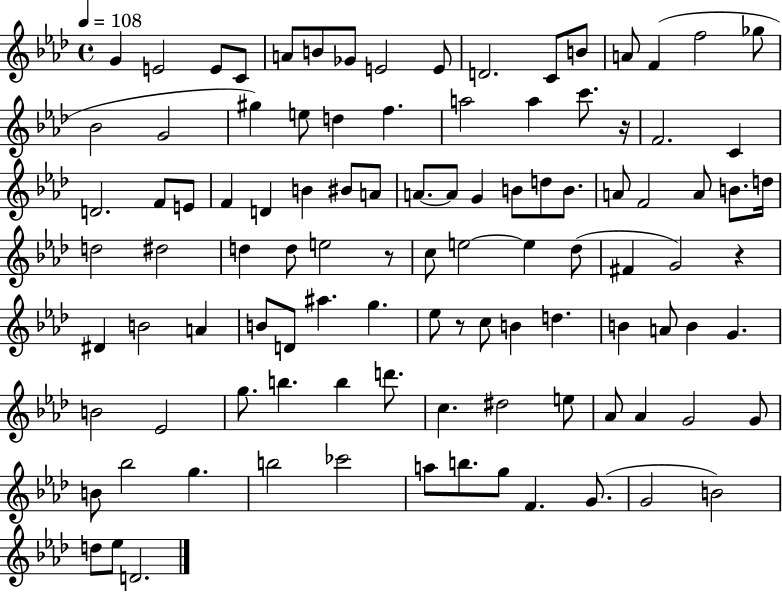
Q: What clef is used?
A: treble